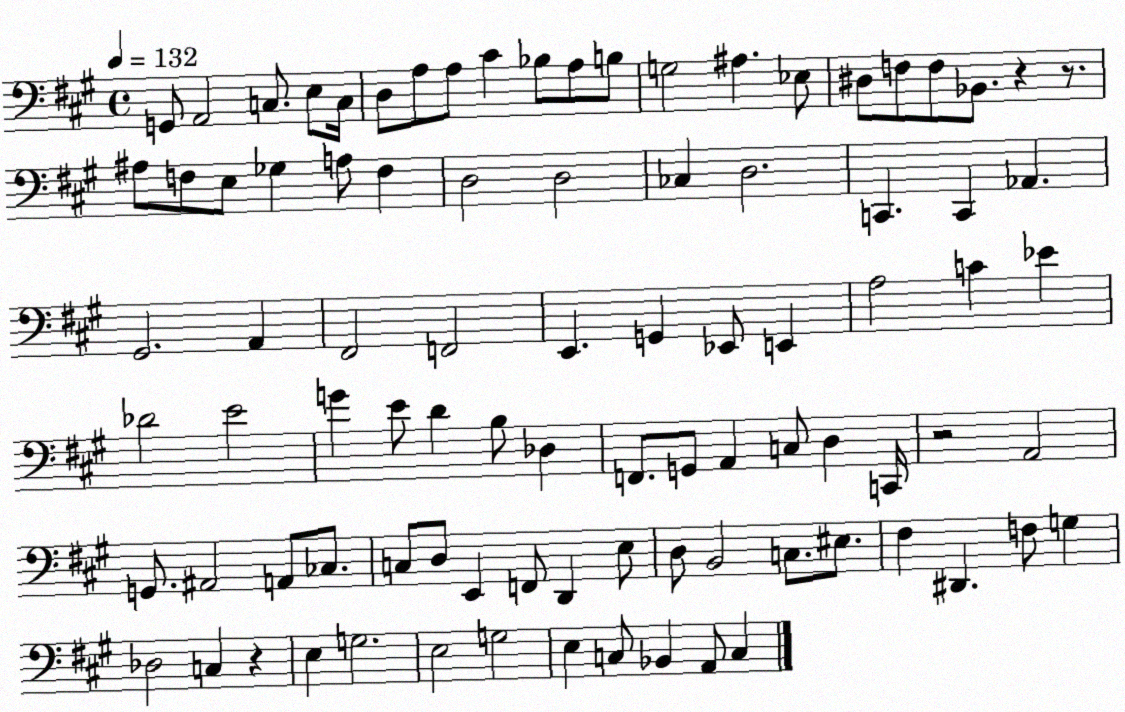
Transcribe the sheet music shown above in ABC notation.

X:1
T:
M:C
L:1/8
Q:1/4=132
K:A clef=bass
=G,, A,,4 =C,3/2 E, =C,/2 | D, A, A, C2 _B, A, =B, | =G,4 ^A,3 _E, | ^D, =F, =F, _B,,3/2 z2 z3/2 |
^A, =F, E, _G,2 =A, =F,2 | D,4 D,4 | _C,2 D,6 | =C,,3 =C,,2 _A,,3 |
G,,6 A,,2 | F,,4 =F,,4 | E,,3 =G,,2 _E,, =E,,2 | A,4 =C2 _E2 |
_D4 E4 | =G2 E D2 B, _D,2 | =F,,3/2 =G,, A,,2 =C, D,2 =C,,/2 | z4 A,,4 |
=G,,3/2 ^A,,4 =A,, _C,3/2 | =C, D, E,,2 =F,, D,,2 E, | D, B,,4 =C,3/2 ^E,3/2 | F,2 ^D,,3 =F, =G,2 |
_D,4 =C,2 z2 | E,2 =G,6 | E,4 =G,4 | E,2 =C, _B,,2 A,, =C,2 |]